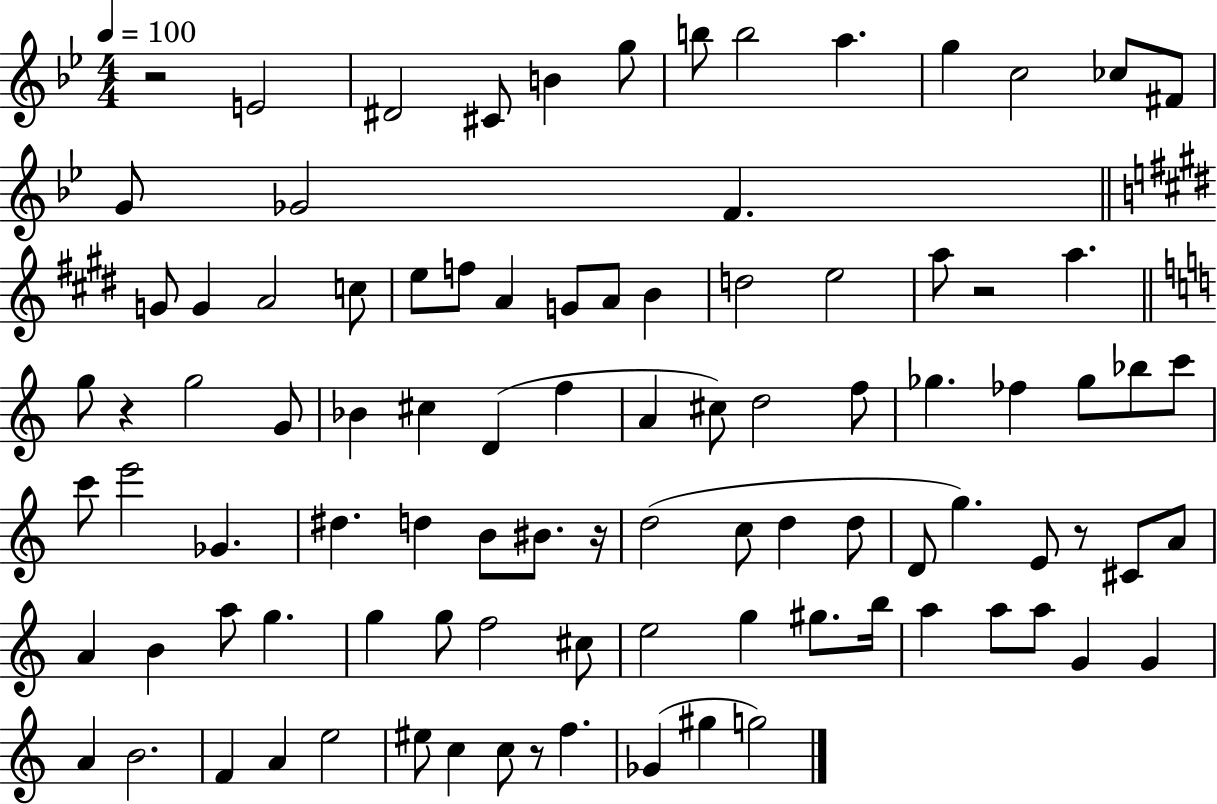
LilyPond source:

{
  \clef treble
  \numericTimeSignature
  \time 4/4
  \key bes \major
  \tempo 4 = 100
  r2 e'2 | dis'2 cis'8 b'4 g''8 | b''8 b''2 a''4. | g''4 c''2 ces''8 fis'8 | \break g'8 ges'2 f'4. | \bar "||" \break \key e \major g'8 g'4 a'2 c''8 | e''8 f''8 a'4 g'8 a'8 b'4 | d''2 e''2 | a''8 r2 a''4. | \break \bar "||" \break \key c \major g''8 r4 g''2 g'8 | bes'4 cis''4 d'4( f''4 | a'4 cis''8) d''2 f''8 | ges''4. fes''4 ges''8 bes''8 c'''8 | \break c'''8 e'''2 ges'4. | dis''4. d''4 b'8 bis'8. r16 | d''2( c''8 d''4 d''8 | d'8 g''4.) e'8 r8 cis'8 a'8 | \break a'4 b'4 a''8 g''4. | g''4 g''8 f''2 cis''8 | e''2 g''4 gis''8. b''16 | a''4 a''8 a''8 g'4 g'4 | \break a'4 b'2. | f'4 a'4 e''2 | eis''8 c''4 c''8 r8 f''4. | ges'4( gis''4 g''2) | \break \bar "|."
}